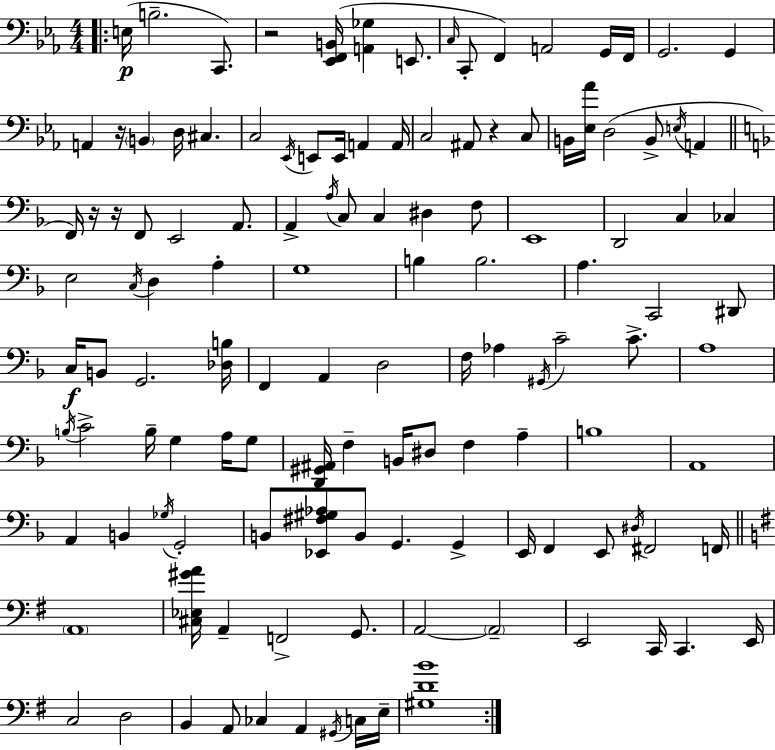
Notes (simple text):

E3/s B3/h. C2/e. R/h [Eb2,F2,B2]/s [A2,Gb3]/q E2/e. {C3/s} C2/e F2/q A2/h G2/s F2/s G2/h. G2/q A2/q R/s B2/q D3/s C#3/q. C3/h {Eb2/s} E2/e E2/s A2/q A2/s C3/h A#2/e R/q C3/e B2/s [Eb3,Ab4]/s D3/h B2/e {E3/s} A2/q F2/s R/s R/s F2/e E2/h A2/e. A2/q {A3/s} C3/e C3/q D#3/q F3/e E2/w D2/h C3/q Cb3/q E3/h {C3/s} D3/q A3/q G3/w B3/q B3/h. A3/q. C2/h D#2/e C3/s B2/e G2/h. [Db3,B3]/s F2/q A2/q D3/h F3/s Ab3/q {G#2/s} C4/h C4/e. A3/w {B3/s} C4/h B3/s G3/q A3/s G3/e [D2,G#2,A#2]/s F3/q B2/s D#3/e F3/q A3/q B3/w A2/w A2/q B2/q {Gb3/s} G2/h B2/e [Eb2,F#3,G#3,Ab3]/e B2/e G2/q. G2/q E2/s F2/q E2/e {D#3/s} F#2/h F2/s A2/w [C#3,Eb3,G#4,A4]/s A2/q F2/h G2/e. A2/h A2/h E2/h C2/s C2/q. E2/s C3/h D3/h B2/q A2/e Cb3/q A2/q {G#2/s} C3/s E3/s [G#3,D4,B4]/w